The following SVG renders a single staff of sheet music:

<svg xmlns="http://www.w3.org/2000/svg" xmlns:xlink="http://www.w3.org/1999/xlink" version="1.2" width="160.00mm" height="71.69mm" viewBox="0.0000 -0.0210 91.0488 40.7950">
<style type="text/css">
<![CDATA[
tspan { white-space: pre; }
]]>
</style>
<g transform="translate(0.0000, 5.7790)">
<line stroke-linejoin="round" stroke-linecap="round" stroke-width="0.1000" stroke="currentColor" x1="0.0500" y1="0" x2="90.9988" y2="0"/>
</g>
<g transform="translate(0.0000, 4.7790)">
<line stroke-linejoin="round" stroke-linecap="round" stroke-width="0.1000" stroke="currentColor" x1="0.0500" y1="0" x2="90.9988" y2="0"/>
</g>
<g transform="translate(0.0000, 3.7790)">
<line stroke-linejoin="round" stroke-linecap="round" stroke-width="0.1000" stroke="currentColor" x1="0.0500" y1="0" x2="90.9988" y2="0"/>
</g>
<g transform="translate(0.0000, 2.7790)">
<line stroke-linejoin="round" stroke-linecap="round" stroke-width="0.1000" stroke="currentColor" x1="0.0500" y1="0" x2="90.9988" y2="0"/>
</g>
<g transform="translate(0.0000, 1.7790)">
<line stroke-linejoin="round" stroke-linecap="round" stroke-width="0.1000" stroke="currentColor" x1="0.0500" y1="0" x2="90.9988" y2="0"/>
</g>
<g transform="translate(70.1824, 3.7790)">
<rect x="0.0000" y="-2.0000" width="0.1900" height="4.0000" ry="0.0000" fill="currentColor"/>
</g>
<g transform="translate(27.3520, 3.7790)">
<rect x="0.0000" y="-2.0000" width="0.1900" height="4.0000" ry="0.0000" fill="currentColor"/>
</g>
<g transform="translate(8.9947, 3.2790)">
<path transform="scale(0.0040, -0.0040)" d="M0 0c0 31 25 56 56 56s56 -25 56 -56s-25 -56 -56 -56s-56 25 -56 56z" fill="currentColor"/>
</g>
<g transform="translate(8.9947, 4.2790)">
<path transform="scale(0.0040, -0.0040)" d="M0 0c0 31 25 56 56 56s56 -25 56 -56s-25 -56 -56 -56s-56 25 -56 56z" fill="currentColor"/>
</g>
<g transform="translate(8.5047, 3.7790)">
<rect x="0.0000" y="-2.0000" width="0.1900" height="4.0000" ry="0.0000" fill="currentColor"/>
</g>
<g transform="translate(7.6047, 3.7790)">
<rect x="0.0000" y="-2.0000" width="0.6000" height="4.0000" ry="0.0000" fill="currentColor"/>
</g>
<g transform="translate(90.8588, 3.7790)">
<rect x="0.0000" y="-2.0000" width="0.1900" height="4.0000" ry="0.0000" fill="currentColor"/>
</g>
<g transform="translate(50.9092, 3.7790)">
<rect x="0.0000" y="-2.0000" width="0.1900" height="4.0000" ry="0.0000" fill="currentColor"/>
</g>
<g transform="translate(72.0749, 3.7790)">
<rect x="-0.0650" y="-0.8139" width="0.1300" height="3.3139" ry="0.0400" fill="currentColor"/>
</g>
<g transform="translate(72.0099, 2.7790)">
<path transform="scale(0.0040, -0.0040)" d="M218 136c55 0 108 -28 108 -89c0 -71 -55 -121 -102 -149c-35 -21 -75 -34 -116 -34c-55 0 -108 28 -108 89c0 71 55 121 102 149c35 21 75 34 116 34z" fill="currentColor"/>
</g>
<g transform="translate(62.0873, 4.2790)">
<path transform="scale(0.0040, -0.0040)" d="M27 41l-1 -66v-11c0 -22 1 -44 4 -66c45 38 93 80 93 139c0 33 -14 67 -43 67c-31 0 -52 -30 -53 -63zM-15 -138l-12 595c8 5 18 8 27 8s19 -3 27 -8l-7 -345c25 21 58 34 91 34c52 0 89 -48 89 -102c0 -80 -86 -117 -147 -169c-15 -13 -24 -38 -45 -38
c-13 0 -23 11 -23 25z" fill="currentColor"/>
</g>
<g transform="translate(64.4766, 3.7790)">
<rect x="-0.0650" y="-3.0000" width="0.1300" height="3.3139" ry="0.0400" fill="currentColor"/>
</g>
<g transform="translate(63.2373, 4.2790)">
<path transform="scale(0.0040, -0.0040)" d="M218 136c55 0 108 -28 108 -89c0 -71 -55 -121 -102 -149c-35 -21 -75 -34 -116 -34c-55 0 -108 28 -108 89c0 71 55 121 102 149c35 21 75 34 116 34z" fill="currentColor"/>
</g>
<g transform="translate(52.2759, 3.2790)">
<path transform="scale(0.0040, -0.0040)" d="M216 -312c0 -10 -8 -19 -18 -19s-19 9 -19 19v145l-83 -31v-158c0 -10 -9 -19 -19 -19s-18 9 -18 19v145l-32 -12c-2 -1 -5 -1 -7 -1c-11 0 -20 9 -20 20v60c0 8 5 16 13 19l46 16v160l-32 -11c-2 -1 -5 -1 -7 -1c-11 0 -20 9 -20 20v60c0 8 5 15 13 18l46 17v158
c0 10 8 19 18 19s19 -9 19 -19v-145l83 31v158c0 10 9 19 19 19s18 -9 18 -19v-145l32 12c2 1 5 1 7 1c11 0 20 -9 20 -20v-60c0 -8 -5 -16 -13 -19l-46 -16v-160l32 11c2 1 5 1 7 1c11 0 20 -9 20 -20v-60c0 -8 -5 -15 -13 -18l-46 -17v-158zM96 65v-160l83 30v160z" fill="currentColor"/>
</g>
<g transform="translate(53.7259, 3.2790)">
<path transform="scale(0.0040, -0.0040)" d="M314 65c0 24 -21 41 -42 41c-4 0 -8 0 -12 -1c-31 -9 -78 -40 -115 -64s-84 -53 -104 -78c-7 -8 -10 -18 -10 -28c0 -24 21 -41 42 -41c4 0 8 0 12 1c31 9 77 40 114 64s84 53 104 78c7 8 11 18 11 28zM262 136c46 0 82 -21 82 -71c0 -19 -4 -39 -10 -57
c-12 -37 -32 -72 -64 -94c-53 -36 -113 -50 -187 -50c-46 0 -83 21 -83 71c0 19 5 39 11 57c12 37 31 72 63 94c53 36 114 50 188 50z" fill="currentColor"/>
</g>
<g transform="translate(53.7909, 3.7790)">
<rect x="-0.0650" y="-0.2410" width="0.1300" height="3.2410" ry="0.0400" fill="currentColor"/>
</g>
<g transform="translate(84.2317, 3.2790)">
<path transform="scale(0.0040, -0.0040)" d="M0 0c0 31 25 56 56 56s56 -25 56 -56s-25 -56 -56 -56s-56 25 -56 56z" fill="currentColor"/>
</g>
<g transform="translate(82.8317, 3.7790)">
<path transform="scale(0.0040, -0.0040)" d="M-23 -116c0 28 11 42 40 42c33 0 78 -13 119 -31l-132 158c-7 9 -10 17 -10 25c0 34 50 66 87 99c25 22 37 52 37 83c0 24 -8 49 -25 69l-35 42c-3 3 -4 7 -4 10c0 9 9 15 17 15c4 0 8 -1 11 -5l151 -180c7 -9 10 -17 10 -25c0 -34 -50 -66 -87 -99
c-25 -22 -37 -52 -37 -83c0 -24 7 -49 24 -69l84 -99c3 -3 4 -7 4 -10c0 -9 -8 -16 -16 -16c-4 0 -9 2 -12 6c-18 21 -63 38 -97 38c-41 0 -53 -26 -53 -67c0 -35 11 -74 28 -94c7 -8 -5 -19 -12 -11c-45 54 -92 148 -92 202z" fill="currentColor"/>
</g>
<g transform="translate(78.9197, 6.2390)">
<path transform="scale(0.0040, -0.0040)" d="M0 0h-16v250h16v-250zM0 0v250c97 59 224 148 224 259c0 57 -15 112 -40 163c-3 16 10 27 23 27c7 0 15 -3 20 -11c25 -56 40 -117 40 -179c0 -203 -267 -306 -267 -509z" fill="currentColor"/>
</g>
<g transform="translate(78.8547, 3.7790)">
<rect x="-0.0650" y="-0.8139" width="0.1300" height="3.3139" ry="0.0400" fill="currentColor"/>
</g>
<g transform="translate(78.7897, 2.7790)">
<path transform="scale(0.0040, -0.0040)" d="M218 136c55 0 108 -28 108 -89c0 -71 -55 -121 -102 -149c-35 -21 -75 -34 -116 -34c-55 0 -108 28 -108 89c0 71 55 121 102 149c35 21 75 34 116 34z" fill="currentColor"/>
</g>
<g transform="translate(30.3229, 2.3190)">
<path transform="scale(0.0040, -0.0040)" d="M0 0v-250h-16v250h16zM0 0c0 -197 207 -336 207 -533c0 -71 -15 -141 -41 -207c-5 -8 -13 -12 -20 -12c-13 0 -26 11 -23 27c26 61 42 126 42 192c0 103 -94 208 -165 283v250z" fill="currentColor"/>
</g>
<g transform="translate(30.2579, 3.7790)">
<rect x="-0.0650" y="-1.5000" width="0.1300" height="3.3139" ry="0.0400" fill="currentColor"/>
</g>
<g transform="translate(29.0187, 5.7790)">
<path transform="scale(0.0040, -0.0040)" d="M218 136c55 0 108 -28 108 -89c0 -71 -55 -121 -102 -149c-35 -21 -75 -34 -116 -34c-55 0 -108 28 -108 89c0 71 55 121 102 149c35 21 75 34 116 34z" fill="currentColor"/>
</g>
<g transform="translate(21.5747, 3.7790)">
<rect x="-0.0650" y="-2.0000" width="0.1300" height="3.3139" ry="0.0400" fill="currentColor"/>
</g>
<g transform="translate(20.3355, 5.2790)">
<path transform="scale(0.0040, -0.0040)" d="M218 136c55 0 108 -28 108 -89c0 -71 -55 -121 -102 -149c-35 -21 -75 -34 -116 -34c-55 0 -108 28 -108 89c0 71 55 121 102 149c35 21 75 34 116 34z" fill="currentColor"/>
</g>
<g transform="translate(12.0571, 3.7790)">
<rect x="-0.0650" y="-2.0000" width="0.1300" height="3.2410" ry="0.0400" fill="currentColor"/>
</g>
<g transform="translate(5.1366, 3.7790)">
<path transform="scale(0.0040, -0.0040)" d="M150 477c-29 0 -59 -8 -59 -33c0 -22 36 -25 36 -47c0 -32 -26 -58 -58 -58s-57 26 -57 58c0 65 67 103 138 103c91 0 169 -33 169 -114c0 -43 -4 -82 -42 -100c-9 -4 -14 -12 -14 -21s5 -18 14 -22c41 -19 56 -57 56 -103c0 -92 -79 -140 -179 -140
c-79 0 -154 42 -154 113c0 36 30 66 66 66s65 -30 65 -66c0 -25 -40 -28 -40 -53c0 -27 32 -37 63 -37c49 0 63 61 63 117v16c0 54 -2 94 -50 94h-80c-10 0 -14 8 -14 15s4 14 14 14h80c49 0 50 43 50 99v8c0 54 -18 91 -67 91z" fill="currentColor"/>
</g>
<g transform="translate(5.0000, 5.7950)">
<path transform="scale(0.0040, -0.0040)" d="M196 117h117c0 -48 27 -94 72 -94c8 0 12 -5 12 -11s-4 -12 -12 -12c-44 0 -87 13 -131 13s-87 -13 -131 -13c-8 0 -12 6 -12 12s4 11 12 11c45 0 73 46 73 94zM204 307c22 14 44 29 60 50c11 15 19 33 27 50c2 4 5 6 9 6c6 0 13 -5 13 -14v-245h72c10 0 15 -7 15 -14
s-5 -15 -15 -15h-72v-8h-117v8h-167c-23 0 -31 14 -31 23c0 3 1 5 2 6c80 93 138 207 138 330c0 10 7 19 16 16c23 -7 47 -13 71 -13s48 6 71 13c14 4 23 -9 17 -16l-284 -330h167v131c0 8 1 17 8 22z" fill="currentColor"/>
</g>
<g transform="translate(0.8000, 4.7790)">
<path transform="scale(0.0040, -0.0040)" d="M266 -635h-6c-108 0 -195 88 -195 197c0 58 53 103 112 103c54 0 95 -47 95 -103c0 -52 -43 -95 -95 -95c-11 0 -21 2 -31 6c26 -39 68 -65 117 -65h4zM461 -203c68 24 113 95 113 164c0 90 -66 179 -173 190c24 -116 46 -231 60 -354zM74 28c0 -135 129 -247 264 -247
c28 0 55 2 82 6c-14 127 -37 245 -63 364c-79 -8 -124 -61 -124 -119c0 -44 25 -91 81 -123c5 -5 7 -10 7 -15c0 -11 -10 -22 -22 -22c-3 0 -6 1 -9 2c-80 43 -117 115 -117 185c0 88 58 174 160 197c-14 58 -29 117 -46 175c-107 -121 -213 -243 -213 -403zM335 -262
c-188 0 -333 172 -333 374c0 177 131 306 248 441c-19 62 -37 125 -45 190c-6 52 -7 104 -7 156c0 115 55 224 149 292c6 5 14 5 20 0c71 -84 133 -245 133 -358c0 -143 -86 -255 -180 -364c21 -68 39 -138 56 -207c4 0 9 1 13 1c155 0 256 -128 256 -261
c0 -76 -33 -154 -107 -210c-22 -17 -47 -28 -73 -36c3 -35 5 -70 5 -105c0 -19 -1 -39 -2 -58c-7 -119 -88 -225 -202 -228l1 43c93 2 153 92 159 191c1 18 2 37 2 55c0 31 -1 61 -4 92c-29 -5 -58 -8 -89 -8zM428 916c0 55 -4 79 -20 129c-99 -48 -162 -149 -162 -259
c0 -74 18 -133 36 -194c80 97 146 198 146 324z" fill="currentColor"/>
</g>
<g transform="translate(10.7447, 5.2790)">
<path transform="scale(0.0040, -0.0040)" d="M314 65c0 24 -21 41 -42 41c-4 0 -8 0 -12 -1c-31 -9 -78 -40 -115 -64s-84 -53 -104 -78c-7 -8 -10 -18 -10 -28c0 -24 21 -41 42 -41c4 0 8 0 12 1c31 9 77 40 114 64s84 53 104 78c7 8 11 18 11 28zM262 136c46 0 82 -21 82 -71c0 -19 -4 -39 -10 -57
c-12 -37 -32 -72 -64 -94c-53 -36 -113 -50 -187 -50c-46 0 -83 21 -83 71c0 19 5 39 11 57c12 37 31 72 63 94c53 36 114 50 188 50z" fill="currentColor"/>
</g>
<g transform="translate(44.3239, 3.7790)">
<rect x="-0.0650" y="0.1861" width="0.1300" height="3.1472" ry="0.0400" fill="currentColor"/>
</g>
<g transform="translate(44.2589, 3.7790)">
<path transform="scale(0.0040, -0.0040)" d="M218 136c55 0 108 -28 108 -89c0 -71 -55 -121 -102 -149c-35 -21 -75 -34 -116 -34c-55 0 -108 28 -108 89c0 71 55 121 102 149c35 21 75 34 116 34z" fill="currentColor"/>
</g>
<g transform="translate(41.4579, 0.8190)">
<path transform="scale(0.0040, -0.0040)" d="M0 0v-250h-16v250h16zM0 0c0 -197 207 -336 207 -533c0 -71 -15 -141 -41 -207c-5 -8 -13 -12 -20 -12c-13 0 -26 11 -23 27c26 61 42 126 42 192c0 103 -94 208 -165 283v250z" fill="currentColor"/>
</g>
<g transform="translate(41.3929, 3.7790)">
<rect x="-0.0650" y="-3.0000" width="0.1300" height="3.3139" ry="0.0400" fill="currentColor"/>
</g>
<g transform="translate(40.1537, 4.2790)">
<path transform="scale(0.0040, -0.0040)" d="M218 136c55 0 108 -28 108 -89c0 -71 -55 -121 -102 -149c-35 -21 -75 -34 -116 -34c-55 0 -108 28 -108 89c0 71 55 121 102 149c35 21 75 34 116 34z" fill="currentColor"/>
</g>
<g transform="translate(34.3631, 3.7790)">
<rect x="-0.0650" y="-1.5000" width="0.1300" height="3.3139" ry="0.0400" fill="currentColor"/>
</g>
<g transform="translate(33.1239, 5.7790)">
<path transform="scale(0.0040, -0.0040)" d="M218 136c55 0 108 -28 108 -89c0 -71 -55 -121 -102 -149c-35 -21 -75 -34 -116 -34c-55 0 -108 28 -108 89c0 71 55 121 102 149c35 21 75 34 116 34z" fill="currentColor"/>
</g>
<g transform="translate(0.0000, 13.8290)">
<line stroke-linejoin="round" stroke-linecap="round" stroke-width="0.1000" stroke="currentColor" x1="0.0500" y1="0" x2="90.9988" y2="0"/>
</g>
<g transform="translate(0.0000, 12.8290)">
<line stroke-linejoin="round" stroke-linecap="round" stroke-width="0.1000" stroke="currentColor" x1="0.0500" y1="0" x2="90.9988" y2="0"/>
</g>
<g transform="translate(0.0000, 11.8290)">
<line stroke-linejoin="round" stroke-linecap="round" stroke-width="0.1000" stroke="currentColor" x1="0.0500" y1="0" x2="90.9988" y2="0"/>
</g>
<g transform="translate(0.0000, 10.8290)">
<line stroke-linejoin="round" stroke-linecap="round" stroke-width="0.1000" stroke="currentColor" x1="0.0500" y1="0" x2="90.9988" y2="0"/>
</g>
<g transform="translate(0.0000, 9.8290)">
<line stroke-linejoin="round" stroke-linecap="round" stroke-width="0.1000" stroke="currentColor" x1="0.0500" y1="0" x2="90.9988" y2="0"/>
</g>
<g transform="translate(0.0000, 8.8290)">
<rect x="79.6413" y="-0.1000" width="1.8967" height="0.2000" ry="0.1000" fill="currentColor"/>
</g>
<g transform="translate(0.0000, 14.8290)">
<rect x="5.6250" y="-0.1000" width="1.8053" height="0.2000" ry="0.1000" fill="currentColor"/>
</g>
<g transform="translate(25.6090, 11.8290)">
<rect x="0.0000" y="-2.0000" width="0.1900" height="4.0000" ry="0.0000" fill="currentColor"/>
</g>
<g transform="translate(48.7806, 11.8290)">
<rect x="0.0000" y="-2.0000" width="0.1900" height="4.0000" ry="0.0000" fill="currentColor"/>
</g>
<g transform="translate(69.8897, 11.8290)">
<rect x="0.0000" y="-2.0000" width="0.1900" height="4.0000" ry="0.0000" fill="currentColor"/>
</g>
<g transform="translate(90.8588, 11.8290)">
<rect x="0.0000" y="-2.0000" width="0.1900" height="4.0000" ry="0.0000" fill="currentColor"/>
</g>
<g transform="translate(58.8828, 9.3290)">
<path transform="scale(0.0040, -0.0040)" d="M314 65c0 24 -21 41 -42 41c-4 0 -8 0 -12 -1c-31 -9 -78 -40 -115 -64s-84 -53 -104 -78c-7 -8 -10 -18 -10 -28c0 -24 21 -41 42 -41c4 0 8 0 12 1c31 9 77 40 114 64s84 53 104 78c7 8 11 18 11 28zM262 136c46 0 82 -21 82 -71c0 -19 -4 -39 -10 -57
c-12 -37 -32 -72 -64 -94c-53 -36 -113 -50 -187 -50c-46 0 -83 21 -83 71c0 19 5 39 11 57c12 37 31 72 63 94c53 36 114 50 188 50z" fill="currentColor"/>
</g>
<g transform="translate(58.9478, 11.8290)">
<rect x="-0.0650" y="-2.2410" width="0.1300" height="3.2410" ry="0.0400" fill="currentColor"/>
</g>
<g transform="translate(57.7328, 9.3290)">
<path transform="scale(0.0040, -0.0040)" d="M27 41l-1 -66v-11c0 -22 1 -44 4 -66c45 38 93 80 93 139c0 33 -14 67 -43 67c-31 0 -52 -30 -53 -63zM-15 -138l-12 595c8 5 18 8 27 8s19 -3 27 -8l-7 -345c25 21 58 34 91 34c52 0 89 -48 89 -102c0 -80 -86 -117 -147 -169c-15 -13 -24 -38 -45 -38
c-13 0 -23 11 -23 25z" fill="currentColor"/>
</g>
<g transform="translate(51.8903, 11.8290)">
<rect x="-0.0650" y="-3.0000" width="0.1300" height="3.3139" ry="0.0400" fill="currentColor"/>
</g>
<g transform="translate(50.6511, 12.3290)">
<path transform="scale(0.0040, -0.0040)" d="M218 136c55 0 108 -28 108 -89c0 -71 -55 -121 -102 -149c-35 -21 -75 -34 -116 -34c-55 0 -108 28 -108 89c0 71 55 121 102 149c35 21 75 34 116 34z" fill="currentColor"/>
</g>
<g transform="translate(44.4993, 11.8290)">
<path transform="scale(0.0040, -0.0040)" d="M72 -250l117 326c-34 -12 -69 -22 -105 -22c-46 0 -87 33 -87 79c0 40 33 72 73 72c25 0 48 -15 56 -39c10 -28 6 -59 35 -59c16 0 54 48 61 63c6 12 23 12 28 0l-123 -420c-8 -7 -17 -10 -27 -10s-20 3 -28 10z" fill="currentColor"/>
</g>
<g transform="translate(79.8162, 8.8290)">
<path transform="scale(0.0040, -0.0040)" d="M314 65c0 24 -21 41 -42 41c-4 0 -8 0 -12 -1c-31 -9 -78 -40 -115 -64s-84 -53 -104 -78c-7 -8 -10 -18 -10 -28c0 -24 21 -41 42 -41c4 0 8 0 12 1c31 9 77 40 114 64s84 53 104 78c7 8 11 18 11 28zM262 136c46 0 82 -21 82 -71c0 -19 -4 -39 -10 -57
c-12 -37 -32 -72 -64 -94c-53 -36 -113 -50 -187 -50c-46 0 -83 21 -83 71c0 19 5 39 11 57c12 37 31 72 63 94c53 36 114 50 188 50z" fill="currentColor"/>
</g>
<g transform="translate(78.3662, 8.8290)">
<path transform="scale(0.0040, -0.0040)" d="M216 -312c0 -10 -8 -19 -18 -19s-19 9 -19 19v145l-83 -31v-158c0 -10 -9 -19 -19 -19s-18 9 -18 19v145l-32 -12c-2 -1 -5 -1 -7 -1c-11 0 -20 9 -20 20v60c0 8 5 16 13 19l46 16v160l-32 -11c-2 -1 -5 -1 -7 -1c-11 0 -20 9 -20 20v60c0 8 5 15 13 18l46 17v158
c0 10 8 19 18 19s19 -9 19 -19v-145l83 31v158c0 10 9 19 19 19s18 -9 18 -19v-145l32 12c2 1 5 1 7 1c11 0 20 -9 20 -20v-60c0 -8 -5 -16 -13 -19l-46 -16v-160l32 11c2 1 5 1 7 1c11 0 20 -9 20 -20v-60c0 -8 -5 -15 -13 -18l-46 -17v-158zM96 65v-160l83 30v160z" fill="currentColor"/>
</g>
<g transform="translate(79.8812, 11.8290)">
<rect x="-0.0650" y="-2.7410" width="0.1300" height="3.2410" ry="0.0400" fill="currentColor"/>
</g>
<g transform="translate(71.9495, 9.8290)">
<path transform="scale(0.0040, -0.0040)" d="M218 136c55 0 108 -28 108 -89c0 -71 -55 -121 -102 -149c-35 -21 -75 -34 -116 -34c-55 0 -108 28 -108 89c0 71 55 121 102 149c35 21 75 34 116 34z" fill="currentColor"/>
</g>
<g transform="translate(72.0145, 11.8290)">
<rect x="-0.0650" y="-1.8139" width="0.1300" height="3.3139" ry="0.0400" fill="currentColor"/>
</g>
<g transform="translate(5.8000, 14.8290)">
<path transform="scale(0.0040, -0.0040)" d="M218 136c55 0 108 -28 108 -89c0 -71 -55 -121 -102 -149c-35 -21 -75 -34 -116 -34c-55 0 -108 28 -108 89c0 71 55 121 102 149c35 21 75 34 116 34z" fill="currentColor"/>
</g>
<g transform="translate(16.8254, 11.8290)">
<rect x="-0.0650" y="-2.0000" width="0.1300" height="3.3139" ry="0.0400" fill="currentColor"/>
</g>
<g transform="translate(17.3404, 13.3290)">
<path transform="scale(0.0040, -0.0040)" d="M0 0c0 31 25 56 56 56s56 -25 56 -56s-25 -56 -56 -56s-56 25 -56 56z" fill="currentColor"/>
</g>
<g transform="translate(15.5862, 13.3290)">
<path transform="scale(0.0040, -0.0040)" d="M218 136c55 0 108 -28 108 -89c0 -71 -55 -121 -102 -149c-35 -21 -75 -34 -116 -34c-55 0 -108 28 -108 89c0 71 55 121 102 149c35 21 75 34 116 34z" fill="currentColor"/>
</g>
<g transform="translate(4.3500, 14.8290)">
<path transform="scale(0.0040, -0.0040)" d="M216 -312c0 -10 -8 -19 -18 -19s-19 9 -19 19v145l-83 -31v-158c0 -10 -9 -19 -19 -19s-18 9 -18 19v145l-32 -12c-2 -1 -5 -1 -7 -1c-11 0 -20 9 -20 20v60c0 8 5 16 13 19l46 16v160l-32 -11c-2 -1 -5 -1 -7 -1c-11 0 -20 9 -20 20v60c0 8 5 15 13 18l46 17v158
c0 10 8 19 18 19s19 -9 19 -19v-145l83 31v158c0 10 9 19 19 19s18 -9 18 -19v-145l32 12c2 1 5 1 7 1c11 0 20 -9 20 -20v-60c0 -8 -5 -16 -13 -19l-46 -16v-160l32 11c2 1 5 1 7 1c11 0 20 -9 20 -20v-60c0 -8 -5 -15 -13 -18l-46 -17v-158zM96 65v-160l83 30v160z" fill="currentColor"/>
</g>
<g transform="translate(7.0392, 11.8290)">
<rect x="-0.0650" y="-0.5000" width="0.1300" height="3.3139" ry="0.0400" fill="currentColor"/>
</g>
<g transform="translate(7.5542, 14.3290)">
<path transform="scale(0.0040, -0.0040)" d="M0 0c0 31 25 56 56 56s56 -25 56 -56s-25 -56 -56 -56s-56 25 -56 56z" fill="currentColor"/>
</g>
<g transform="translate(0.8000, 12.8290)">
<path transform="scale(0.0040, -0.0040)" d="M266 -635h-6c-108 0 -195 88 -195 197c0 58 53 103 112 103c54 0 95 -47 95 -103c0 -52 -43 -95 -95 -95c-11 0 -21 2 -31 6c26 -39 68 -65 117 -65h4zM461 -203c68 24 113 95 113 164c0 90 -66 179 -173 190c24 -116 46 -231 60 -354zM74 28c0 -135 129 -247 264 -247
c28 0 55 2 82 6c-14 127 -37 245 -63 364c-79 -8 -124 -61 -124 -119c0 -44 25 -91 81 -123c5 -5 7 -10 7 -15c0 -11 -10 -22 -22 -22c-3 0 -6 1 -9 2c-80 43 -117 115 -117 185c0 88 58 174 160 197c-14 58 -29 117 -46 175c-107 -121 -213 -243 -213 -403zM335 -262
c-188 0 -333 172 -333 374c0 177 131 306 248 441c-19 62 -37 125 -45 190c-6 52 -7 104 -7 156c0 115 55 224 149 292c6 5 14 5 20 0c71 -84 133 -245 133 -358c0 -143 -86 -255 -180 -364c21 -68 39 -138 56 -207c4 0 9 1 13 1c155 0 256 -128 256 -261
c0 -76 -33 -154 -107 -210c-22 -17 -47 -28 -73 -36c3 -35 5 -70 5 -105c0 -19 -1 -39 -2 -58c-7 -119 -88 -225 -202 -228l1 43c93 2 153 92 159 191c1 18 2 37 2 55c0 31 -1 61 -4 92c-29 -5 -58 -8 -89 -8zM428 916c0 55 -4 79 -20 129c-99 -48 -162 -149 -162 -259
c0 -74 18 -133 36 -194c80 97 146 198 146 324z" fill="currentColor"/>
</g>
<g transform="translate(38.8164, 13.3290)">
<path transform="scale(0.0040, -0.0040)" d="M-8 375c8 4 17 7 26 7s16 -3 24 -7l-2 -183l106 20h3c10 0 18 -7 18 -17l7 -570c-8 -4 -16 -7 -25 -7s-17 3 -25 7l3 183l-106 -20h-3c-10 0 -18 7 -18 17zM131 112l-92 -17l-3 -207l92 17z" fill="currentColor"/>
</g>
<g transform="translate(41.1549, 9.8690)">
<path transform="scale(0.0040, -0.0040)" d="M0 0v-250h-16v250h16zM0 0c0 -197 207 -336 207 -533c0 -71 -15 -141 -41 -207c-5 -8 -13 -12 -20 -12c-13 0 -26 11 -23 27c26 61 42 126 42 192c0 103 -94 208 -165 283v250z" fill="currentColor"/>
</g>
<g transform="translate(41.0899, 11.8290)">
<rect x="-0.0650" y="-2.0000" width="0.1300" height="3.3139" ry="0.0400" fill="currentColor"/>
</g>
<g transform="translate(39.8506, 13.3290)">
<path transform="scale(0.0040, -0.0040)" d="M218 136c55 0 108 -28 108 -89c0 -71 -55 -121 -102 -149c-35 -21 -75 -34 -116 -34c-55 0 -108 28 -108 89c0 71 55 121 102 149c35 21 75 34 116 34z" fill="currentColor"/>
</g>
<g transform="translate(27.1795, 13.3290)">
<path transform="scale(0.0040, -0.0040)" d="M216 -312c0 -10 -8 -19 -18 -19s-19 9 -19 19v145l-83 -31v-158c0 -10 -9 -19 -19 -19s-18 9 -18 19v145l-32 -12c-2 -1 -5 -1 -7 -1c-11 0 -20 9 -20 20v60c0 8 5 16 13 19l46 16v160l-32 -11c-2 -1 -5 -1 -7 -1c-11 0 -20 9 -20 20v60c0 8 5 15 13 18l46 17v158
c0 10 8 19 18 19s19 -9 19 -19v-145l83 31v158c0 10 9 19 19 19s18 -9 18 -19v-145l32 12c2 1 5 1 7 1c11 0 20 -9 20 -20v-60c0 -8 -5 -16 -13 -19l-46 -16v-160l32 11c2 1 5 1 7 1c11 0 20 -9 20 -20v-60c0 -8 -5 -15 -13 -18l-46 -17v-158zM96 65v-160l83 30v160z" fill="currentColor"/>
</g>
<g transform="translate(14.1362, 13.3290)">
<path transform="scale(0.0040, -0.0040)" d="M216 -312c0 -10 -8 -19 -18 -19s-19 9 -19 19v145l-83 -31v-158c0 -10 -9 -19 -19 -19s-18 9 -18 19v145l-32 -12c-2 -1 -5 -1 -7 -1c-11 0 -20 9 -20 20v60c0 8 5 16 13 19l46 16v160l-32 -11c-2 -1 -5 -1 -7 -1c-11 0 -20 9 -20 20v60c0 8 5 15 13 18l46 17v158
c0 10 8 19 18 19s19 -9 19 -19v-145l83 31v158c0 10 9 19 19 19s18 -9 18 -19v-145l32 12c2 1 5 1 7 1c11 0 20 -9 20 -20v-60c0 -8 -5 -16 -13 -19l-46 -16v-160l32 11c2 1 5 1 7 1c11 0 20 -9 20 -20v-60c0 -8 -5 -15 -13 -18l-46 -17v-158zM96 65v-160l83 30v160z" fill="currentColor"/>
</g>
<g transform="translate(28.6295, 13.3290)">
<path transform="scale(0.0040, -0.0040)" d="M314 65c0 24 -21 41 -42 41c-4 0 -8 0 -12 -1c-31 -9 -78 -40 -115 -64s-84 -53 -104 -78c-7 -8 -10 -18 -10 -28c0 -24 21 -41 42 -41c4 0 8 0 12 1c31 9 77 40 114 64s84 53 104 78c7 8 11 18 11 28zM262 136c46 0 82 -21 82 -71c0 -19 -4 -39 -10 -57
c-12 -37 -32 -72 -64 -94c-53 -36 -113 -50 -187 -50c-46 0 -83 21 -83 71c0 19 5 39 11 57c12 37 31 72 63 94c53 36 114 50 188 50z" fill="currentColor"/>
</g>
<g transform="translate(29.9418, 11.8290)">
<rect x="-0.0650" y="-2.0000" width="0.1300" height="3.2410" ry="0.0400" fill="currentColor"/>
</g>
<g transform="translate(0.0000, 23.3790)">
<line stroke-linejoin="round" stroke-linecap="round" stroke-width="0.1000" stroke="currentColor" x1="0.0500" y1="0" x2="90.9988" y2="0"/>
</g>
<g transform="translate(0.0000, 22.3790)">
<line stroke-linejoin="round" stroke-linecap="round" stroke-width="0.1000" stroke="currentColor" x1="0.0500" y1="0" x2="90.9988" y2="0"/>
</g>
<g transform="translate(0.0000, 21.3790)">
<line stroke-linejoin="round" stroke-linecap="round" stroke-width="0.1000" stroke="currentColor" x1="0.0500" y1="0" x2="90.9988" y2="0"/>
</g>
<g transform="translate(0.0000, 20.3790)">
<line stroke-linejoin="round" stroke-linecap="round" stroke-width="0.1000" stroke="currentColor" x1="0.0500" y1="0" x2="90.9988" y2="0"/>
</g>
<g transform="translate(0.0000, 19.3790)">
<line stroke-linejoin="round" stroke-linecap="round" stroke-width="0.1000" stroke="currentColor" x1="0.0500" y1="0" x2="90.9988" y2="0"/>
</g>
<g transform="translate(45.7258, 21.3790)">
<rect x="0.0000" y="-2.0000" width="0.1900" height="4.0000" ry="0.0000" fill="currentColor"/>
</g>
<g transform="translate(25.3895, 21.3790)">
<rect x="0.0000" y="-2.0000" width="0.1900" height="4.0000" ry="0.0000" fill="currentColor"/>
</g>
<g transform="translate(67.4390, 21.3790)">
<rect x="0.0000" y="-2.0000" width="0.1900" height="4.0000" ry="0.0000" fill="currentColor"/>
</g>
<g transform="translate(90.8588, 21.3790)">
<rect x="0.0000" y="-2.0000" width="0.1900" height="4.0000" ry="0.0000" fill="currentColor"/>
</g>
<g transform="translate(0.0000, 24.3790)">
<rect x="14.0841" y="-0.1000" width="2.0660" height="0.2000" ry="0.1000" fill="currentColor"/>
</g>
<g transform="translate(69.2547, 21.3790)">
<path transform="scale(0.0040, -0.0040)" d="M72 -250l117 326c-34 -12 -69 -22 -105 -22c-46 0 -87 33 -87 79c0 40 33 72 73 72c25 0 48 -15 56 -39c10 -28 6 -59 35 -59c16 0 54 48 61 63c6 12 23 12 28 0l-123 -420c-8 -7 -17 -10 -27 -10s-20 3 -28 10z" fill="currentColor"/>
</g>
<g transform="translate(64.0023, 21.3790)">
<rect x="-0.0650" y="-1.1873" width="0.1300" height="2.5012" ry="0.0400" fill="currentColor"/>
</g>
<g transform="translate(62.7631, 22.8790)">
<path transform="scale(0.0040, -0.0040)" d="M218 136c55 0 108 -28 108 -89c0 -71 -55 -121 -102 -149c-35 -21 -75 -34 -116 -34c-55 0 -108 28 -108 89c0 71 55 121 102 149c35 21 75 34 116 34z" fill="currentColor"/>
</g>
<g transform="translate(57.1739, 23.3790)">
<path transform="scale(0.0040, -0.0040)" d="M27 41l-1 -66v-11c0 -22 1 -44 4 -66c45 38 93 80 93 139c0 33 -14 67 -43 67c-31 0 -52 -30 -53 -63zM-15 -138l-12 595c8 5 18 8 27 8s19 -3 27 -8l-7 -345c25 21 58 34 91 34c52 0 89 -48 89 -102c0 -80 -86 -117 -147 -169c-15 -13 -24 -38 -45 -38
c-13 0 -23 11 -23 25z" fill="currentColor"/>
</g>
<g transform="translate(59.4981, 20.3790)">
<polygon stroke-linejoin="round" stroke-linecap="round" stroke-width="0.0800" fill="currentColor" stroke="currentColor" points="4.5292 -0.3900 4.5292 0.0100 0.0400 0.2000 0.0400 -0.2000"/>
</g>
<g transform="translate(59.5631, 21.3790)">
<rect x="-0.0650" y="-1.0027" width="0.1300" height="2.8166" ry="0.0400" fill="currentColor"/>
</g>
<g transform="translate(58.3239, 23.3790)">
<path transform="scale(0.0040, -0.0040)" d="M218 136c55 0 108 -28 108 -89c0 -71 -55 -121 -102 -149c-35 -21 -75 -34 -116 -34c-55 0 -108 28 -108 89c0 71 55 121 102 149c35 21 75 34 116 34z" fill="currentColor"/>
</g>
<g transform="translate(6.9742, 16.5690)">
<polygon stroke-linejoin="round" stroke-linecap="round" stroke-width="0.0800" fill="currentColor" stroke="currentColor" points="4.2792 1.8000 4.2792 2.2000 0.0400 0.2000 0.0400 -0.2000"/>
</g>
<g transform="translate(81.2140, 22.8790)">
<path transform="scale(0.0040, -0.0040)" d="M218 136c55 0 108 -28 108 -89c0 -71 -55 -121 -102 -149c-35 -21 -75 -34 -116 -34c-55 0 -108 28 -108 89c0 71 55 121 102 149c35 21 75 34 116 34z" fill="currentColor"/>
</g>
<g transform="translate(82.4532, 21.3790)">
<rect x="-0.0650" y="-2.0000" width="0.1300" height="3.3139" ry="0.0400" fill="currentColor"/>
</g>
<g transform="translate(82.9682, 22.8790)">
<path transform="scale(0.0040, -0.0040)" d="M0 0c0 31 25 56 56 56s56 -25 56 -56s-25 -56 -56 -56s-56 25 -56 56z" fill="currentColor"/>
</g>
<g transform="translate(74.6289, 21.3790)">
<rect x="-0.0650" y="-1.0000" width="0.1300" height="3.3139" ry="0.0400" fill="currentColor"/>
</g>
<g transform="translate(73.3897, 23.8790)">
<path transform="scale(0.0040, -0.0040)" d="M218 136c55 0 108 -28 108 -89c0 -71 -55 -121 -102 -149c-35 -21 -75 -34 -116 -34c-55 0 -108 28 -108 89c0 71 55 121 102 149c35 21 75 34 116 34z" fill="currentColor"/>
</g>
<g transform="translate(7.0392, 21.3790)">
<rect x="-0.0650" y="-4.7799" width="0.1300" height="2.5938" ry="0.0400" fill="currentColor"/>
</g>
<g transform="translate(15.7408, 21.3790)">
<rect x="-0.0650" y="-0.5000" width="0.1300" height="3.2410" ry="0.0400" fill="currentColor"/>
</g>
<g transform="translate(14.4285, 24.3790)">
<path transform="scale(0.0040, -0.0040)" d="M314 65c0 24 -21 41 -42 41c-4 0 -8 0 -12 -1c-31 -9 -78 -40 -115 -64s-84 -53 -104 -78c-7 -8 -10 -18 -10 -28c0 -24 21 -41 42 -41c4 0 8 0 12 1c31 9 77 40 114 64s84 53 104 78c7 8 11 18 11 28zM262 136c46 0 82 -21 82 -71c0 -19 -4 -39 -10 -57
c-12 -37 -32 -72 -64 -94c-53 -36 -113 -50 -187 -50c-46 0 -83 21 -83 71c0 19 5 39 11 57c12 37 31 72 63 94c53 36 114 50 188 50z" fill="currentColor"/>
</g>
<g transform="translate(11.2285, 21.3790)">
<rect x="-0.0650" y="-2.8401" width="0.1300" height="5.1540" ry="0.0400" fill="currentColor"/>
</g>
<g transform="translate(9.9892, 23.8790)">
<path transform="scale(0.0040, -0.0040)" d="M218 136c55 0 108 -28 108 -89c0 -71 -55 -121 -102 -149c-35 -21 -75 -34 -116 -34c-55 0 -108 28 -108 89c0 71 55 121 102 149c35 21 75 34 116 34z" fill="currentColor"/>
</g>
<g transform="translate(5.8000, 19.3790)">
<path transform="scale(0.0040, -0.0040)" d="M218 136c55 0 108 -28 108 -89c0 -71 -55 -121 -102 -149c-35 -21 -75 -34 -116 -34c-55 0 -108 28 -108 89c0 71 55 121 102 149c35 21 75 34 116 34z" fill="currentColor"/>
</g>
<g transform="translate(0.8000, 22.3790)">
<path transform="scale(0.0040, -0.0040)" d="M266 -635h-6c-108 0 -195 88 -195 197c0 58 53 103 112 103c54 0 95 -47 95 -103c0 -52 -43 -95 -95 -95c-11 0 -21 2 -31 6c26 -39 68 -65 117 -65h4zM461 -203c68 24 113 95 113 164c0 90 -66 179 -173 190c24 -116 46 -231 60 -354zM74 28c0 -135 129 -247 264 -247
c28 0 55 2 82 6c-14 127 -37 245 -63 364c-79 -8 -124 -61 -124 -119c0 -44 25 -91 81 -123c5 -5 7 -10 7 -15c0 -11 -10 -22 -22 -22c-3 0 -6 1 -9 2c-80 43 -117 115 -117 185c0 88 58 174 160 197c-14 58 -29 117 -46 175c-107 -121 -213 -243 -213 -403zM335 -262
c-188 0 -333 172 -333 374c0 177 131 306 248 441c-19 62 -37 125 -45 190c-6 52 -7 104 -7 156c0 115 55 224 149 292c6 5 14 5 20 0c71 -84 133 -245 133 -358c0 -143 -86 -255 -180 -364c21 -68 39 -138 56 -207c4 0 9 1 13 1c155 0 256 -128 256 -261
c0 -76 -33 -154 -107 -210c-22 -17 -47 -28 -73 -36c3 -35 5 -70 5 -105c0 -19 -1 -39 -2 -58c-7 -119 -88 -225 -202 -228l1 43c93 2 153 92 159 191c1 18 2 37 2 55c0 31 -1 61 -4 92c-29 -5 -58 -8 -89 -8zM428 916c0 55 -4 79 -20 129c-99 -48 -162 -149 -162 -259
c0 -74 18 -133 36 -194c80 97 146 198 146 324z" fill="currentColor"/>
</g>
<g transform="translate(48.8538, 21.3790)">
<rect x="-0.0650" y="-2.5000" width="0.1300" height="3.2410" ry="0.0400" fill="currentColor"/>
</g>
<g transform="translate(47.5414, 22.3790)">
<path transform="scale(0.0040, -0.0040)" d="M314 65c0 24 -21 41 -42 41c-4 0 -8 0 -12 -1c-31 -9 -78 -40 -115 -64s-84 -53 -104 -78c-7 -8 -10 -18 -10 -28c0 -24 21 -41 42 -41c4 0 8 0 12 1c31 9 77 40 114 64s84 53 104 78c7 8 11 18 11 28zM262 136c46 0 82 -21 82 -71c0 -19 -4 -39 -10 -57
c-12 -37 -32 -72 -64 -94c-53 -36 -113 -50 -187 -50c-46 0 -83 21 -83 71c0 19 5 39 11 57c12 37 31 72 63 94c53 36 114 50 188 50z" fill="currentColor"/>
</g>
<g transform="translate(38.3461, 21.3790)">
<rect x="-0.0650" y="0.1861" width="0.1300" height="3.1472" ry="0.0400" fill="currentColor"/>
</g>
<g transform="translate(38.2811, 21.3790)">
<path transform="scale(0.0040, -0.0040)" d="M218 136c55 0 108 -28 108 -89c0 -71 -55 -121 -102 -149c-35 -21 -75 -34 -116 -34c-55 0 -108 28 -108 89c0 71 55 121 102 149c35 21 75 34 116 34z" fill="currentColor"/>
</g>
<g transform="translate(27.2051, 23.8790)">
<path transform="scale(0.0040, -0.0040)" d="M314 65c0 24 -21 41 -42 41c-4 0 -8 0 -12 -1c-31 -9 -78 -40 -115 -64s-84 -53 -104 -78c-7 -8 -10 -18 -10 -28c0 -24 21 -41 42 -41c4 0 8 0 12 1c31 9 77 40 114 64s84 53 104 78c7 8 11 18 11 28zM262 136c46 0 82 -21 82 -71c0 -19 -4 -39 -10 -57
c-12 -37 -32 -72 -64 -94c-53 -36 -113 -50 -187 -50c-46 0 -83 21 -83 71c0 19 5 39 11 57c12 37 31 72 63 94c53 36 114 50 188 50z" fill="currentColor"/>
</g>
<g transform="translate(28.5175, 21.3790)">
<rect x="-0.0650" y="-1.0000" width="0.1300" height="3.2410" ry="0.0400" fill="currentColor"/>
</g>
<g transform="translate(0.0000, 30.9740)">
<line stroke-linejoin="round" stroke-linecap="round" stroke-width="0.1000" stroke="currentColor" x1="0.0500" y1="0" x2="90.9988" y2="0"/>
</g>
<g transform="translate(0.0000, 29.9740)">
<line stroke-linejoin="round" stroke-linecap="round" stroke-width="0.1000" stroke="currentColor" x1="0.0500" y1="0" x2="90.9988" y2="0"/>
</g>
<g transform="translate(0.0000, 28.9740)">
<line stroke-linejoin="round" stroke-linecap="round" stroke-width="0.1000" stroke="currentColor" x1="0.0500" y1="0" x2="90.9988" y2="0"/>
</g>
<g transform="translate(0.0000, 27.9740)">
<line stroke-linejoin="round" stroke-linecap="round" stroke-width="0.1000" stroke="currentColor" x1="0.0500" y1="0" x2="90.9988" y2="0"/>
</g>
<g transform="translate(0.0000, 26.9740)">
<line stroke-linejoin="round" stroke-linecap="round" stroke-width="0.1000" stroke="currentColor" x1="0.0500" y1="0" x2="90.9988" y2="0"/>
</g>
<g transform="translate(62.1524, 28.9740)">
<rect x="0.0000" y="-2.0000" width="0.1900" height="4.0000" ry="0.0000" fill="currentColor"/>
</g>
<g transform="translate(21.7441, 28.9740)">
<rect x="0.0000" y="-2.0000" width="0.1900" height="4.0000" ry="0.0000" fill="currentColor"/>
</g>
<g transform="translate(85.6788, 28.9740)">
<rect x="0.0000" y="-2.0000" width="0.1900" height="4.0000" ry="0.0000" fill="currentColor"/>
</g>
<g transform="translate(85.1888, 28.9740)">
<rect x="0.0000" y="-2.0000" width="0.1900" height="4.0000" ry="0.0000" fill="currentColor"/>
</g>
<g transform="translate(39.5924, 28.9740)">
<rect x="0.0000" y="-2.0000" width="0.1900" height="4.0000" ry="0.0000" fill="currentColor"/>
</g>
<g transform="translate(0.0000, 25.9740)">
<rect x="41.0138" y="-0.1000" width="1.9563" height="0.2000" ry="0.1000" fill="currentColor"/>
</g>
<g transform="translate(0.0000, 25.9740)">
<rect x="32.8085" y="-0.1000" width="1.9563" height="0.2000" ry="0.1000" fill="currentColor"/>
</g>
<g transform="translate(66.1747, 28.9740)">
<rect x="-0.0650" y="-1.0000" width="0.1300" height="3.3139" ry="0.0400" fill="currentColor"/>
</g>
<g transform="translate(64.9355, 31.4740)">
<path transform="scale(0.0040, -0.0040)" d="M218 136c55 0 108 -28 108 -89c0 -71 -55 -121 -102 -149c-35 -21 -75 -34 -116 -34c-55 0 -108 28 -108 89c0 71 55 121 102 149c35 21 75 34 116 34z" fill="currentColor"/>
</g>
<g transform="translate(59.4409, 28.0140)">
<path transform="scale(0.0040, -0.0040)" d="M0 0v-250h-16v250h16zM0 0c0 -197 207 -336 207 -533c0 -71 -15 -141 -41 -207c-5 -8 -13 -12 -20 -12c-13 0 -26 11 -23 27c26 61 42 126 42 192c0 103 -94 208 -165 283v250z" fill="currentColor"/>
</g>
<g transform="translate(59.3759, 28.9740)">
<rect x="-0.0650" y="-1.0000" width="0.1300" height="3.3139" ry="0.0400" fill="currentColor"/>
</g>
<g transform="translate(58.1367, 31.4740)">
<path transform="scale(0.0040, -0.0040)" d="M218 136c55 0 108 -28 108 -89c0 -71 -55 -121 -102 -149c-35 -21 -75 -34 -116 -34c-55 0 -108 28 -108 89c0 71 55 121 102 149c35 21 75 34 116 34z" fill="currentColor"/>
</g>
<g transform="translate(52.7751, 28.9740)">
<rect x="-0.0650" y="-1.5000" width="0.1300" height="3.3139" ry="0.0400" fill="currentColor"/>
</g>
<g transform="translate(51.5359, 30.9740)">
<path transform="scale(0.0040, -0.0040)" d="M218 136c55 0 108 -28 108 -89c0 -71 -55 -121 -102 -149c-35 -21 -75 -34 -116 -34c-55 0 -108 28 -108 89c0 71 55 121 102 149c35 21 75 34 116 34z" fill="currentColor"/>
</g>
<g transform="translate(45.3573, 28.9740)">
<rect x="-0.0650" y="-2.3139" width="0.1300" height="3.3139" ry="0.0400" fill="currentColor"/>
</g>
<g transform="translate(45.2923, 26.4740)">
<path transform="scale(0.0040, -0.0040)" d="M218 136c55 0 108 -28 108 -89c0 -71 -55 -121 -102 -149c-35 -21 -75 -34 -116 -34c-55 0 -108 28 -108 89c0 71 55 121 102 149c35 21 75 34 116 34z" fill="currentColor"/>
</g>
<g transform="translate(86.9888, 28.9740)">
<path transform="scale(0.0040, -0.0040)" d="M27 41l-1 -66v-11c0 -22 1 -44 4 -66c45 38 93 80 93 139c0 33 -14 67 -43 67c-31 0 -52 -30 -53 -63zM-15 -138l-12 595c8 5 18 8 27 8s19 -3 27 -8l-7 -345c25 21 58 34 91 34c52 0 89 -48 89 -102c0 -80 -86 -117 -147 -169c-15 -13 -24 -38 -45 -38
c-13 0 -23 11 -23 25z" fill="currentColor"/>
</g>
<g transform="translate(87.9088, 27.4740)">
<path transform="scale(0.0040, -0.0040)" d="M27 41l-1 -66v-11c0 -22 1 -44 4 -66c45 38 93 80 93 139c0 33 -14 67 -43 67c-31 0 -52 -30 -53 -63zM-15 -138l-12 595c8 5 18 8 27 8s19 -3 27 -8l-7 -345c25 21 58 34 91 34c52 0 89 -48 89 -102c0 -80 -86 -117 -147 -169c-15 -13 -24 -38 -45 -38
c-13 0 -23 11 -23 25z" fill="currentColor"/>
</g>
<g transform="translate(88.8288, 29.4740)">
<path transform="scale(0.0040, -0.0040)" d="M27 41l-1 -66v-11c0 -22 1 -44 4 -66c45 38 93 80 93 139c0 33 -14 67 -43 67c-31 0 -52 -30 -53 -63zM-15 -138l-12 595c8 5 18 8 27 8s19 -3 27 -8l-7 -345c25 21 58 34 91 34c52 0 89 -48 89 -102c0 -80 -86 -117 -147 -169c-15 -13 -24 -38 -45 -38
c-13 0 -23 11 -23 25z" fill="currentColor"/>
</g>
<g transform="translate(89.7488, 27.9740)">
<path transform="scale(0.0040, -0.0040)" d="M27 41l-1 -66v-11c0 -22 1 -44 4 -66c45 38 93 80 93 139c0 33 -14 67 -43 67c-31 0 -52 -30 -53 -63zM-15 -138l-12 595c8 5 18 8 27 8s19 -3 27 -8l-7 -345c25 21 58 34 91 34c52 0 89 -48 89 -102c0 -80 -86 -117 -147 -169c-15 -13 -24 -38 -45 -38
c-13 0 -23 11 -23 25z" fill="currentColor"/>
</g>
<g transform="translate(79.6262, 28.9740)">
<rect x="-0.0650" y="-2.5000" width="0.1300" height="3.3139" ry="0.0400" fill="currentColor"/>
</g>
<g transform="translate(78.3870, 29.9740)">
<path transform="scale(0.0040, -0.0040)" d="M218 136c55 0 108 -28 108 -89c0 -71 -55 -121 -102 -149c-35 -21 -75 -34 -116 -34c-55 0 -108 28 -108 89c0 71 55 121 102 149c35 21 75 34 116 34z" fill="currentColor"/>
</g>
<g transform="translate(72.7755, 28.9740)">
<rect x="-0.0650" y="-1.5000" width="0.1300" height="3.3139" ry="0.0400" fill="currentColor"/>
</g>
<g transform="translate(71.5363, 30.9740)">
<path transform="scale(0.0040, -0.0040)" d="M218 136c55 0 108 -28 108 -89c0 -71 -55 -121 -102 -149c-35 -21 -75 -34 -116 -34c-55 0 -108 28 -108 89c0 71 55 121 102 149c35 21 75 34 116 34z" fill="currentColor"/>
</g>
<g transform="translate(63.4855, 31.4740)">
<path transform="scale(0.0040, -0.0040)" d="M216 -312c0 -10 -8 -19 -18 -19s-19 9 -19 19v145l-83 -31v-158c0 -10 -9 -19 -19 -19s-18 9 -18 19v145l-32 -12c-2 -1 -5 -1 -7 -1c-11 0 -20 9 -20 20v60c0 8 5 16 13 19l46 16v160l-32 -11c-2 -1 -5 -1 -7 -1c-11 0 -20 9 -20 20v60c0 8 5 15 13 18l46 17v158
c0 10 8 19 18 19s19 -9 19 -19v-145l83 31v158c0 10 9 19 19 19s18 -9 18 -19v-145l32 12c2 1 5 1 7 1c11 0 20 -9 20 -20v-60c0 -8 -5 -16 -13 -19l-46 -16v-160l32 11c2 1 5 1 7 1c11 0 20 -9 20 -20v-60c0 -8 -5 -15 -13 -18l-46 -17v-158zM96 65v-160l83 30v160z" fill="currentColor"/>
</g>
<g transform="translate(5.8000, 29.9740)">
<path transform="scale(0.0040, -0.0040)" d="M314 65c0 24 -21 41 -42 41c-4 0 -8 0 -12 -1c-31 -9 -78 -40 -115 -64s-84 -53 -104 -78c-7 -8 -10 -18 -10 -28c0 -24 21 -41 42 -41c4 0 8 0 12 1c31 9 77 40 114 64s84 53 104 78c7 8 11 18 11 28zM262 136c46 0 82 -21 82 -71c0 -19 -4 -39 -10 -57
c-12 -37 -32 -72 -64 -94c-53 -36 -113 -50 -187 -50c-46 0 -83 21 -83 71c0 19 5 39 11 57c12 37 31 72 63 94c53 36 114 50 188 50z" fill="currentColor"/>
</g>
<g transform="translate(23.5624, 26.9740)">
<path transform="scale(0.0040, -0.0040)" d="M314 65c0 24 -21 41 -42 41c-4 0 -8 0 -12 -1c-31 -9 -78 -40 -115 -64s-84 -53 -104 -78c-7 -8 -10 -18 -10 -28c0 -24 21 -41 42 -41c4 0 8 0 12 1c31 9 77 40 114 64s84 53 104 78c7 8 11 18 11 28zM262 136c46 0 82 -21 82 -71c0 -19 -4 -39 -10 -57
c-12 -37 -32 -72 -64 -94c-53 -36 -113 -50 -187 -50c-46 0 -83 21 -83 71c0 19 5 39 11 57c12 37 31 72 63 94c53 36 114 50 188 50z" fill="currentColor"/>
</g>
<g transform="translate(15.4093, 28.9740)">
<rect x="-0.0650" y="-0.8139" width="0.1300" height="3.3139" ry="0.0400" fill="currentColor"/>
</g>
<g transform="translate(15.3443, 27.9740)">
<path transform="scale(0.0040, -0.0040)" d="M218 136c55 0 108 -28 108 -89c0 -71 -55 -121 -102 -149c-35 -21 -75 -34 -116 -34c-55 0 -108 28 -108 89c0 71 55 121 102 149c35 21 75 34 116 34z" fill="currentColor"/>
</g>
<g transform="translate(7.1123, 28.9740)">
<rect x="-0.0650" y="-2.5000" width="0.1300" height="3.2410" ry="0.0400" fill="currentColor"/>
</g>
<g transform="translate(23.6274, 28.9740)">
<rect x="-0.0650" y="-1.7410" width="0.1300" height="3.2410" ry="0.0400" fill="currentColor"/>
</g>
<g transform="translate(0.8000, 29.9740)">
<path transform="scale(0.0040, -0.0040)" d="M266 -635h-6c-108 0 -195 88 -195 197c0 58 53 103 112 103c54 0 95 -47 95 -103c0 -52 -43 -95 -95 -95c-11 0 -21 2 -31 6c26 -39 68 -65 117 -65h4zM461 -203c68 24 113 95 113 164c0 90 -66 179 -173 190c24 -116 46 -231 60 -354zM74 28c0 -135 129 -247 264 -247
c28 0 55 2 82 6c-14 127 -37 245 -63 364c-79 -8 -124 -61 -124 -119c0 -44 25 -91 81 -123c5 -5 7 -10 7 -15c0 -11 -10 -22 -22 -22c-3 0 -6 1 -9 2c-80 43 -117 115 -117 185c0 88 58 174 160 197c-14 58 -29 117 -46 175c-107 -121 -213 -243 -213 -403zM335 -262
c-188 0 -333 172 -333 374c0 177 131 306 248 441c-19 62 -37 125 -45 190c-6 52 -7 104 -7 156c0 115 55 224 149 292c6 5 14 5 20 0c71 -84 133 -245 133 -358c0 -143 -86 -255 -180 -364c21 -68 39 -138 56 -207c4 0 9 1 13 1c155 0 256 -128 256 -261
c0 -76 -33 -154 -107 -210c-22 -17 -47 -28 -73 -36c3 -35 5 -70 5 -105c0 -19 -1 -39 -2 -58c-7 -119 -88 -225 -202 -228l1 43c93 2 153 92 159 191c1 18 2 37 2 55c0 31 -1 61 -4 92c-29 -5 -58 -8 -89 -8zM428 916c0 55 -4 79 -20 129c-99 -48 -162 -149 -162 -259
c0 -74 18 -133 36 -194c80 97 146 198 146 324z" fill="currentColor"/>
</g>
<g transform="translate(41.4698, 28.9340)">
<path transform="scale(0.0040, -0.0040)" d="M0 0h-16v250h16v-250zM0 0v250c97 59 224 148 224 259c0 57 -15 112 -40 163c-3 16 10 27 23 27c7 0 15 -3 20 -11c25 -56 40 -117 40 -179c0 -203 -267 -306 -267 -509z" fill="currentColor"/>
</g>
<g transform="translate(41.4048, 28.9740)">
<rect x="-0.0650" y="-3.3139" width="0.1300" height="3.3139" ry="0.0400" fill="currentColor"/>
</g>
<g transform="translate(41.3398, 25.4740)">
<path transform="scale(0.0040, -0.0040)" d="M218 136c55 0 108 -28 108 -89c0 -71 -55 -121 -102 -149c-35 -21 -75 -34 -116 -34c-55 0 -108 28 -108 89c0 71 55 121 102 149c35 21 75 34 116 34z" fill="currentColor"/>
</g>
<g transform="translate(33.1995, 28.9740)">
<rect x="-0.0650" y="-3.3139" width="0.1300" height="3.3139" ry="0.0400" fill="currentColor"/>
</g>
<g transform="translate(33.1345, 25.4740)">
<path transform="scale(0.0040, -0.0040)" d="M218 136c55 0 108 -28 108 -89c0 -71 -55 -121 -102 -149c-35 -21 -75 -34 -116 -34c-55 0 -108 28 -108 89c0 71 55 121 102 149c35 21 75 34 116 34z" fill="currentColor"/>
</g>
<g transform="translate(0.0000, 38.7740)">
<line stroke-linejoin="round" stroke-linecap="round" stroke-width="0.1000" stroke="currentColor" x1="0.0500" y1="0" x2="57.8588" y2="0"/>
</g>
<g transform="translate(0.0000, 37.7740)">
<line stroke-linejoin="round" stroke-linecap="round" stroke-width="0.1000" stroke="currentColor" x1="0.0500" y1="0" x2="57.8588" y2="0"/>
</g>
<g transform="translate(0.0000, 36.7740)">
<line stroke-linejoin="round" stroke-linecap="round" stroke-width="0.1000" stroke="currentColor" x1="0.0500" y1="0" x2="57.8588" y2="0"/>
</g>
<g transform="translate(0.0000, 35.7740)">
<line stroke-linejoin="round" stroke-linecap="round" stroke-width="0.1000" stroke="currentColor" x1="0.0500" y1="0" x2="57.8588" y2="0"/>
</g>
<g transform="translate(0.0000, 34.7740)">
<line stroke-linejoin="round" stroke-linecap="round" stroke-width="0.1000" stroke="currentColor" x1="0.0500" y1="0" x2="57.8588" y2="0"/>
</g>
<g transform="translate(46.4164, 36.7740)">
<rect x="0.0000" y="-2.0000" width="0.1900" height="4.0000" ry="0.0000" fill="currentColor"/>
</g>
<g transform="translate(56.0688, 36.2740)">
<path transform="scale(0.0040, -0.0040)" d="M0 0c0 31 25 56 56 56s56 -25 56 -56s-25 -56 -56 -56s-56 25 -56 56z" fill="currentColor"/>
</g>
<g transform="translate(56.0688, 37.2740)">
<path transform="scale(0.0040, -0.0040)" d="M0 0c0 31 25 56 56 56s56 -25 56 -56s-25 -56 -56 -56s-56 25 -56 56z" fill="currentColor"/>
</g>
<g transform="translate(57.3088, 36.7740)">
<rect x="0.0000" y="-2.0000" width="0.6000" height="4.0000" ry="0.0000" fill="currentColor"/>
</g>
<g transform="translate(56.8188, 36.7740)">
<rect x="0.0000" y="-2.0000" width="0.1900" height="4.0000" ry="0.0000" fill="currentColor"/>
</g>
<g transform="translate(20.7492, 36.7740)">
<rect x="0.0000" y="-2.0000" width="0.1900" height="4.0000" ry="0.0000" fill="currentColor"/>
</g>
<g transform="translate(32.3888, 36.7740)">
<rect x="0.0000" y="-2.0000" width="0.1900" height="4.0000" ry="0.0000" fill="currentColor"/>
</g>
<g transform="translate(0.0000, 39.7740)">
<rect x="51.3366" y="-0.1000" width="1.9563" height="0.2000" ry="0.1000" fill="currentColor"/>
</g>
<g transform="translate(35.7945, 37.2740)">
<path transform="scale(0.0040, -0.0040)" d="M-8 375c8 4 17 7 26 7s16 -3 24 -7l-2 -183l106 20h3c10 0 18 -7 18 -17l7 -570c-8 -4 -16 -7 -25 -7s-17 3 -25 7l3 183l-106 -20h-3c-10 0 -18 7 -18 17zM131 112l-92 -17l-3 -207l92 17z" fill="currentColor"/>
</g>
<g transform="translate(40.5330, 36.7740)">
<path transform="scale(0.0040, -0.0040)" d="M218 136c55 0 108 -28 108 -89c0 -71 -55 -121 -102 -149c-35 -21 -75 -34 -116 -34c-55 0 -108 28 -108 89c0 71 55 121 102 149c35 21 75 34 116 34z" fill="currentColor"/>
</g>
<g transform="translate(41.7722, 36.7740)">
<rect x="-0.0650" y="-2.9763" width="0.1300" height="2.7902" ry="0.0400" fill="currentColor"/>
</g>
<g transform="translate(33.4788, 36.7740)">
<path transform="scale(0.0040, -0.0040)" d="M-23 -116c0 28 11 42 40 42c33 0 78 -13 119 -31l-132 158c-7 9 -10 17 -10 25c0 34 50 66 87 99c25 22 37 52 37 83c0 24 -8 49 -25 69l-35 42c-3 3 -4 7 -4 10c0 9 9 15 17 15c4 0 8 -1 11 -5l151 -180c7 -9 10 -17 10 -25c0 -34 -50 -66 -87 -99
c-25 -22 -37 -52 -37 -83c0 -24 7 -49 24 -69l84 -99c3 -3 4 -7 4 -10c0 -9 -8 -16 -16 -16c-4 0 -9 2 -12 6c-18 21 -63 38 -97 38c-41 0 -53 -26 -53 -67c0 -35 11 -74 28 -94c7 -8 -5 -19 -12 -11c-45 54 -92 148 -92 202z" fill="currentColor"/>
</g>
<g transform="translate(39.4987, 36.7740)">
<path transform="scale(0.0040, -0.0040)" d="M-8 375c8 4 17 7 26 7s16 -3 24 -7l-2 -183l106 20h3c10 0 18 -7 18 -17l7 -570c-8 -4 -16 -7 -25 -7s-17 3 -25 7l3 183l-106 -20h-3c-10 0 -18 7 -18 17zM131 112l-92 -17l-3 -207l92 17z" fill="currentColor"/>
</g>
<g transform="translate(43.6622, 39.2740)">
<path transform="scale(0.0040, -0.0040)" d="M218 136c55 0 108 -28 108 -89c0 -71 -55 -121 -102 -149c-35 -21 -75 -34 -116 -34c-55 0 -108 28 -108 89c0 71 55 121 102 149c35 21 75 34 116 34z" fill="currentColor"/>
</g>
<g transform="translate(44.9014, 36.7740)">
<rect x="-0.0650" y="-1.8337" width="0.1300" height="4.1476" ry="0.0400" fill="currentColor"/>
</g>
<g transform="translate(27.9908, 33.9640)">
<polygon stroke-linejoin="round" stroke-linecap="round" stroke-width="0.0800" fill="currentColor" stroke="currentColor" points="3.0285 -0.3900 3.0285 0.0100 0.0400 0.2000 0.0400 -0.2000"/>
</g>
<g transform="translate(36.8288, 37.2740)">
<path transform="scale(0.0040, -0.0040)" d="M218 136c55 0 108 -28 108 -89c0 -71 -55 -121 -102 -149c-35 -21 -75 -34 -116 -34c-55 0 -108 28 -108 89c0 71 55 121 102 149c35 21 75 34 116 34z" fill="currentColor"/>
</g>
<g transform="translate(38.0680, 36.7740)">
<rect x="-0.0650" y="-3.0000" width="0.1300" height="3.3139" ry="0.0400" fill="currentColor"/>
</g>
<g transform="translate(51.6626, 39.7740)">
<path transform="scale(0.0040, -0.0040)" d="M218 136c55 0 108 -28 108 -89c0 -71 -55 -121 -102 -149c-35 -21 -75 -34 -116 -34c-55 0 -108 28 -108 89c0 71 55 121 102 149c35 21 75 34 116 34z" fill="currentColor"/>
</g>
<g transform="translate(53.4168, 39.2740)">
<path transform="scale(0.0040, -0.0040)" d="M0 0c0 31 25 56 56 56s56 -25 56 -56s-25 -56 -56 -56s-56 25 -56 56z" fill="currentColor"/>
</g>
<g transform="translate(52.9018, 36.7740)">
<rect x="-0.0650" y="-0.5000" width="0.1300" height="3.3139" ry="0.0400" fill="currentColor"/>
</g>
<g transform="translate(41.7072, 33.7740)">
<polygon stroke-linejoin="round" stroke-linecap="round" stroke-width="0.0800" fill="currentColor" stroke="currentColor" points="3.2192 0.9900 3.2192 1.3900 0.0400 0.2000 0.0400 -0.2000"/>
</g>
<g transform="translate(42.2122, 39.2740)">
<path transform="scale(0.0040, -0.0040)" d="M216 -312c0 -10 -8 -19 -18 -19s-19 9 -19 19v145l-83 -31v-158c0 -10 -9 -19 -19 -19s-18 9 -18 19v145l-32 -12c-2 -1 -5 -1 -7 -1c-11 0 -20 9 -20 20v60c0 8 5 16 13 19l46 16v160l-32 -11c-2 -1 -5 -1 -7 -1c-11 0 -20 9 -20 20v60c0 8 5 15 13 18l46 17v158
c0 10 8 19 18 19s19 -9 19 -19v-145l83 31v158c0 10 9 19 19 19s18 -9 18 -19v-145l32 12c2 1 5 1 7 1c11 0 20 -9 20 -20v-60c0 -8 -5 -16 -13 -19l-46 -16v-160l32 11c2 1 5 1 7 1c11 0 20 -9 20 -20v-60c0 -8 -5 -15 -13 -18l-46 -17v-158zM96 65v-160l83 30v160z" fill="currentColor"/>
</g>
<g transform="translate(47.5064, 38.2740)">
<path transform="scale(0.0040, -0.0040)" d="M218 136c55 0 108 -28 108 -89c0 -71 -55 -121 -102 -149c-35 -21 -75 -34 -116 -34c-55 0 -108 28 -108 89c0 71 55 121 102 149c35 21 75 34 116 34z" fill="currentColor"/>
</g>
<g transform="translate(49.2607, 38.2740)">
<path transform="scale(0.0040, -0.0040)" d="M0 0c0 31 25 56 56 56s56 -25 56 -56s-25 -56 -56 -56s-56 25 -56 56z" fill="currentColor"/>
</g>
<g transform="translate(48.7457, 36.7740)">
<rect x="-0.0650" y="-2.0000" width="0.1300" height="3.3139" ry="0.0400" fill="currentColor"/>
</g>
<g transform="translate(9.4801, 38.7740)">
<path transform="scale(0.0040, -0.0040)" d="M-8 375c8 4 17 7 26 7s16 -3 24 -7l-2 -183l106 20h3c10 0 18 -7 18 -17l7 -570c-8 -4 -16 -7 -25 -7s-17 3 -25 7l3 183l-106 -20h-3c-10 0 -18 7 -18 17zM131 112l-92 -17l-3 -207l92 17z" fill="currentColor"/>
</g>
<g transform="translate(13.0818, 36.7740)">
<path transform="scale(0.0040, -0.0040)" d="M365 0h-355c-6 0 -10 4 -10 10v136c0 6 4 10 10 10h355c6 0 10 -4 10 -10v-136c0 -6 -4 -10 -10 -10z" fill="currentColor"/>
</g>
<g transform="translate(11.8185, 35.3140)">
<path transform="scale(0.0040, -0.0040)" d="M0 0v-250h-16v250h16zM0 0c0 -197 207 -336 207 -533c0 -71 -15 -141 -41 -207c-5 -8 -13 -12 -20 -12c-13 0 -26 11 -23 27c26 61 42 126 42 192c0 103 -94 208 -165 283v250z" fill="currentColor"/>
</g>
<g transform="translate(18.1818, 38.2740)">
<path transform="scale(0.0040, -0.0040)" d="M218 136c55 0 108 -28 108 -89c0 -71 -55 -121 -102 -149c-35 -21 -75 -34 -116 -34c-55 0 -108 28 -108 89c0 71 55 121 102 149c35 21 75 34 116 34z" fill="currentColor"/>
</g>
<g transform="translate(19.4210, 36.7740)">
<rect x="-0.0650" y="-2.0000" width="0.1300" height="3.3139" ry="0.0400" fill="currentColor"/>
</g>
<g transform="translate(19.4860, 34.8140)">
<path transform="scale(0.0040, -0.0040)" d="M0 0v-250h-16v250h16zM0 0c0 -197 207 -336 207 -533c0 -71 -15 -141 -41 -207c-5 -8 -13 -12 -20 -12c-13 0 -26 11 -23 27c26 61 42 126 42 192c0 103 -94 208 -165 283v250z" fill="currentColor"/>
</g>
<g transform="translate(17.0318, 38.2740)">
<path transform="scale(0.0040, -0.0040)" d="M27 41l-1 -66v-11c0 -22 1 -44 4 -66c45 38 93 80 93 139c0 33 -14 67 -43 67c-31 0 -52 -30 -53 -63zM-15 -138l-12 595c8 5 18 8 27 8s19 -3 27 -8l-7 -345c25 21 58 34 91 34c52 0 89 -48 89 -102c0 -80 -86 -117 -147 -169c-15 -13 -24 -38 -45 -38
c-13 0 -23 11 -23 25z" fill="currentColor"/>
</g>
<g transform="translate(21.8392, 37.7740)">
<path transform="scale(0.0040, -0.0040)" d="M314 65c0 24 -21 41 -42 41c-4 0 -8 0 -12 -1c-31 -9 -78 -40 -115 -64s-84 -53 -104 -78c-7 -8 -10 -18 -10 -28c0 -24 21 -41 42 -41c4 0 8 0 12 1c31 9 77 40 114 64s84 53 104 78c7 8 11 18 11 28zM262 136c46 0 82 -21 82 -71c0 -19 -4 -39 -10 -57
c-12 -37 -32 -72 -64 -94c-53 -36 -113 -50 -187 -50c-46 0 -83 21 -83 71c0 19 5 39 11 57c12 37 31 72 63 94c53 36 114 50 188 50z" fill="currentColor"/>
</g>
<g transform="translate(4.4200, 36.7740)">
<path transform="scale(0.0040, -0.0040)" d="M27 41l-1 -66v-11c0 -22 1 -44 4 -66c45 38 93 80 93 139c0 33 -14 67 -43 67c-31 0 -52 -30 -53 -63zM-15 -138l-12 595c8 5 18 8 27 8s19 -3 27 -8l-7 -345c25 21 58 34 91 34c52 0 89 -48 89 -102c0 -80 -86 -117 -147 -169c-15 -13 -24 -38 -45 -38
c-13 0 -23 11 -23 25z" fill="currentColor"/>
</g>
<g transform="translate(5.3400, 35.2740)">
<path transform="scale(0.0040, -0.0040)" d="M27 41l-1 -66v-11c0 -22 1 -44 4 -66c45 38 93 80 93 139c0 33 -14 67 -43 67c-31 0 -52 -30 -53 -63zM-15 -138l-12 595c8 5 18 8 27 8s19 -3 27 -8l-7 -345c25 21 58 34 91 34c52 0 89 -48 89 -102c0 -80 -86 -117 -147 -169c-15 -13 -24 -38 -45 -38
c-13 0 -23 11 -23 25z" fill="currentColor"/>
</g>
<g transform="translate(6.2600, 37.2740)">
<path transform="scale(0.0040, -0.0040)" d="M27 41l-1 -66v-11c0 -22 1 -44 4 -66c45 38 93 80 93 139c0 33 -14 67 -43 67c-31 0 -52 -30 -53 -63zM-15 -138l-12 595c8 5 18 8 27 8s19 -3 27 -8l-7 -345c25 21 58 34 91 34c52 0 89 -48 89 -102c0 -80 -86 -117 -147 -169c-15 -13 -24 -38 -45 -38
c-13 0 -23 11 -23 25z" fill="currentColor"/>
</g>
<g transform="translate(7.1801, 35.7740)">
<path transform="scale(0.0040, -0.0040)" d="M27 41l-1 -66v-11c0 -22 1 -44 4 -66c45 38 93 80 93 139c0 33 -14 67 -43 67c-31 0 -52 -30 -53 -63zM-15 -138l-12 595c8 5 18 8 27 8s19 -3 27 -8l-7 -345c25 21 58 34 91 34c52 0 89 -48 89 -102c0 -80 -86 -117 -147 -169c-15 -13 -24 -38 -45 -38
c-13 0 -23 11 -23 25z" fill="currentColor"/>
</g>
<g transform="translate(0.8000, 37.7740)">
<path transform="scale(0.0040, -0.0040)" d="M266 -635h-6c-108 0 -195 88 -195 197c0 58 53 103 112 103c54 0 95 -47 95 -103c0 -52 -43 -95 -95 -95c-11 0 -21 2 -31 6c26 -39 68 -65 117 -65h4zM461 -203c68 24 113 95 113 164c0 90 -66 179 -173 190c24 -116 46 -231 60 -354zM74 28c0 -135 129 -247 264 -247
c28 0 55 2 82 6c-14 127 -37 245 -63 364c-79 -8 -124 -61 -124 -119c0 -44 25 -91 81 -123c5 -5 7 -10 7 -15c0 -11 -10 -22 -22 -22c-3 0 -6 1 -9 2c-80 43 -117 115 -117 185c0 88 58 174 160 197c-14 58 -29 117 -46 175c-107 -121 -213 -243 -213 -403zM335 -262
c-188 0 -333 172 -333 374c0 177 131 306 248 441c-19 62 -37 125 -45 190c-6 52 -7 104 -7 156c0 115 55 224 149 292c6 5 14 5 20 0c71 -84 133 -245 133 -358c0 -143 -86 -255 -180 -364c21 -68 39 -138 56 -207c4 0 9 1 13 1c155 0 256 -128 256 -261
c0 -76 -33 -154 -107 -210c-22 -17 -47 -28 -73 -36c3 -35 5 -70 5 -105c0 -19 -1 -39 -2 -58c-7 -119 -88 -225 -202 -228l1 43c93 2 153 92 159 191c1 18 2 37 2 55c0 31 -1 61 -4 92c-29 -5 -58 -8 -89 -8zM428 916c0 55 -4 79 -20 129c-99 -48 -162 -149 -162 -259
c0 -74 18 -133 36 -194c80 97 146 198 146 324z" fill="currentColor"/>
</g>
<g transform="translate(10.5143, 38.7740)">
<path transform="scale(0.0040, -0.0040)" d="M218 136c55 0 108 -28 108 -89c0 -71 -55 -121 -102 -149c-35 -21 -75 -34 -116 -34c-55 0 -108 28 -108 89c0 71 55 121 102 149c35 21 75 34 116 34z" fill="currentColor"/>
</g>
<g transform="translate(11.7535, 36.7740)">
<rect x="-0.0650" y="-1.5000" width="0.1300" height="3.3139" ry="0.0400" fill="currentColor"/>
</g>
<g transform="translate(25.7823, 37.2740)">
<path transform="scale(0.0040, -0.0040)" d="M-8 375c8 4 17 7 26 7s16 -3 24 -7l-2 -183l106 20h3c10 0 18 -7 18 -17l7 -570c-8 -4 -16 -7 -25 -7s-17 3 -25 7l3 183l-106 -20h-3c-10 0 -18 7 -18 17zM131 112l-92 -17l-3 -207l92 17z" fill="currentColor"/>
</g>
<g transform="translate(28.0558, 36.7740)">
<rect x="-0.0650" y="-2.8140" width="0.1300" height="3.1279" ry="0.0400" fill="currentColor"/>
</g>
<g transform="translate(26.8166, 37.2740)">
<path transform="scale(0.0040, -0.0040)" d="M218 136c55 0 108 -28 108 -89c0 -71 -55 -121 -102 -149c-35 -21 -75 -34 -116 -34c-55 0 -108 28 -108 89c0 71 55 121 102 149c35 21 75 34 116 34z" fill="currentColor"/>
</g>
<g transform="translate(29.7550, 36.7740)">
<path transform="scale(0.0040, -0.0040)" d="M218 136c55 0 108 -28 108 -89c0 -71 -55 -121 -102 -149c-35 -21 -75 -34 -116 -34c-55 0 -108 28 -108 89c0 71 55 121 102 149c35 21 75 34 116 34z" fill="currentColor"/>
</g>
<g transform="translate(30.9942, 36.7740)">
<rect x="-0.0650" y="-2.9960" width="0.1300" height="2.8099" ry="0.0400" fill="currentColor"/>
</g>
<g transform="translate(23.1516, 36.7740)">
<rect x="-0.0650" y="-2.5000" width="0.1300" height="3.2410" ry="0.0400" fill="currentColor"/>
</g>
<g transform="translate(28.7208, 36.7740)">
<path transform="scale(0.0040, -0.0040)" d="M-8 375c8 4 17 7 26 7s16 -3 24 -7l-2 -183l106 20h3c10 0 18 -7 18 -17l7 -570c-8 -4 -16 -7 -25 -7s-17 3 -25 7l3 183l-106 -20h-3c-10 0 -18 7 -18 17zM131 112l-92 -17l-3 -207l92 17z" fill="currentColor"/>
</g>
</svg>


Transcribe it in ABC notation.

X:1
T:
M:3/4
L:1/8
K:C
|: F4 F2 | E E2 A B2 | ^c4 _A2 | d2 d z3 |
^C3 ^F3 | ^F4 =F z | A2 _g4 | f2 ^a4 |
f D C4 | D4 B2 | G4 _E F | z D2 F3 |
G4 d2 | f4 b2 | b g2 E2 D | ^D2 E2 G2 ||
K:Fm
=E z4 _F | G4 =A =B | z2 =A2 =B ^D | F3 C3 :|